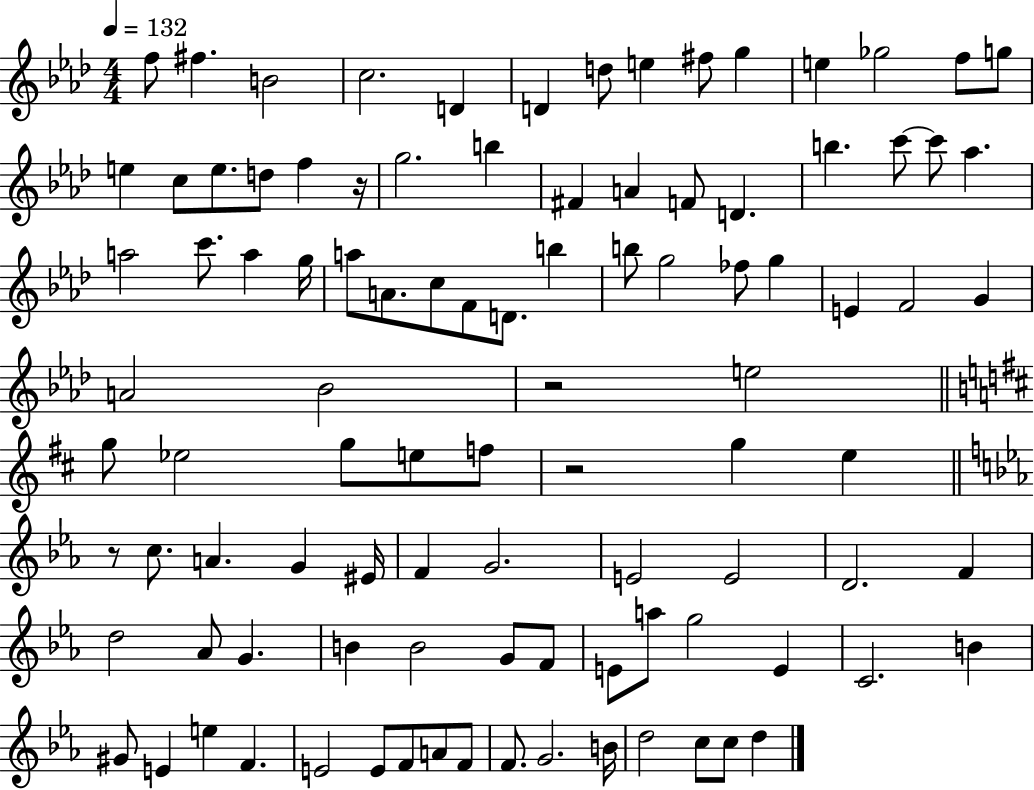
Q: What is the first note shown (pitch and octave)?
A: F5